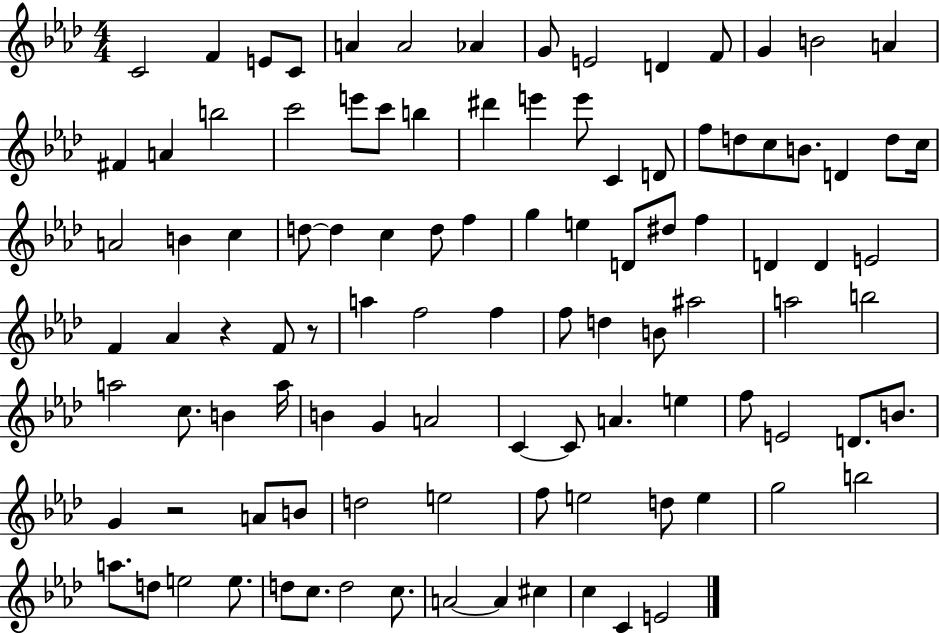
{
  \clef treble
  \numericTimeSignature
  \time 4/4
  \key aes \major
  c'2 f'4 e'8 c'8 | a'4 a'2 aes'4 | g'8 e'2 d'4 f'8 | g'4 b'2 a'4 | \break fis'4 a'4 b''2 | c'''2 e'''8 c'''8 b''4 | dis'''4 e'''4 e'''8 c'4 d'8 | f''8 d''8 c''8 b'8. d'4 d''8 c''16 | \break a'2 b'4 c''4 | d''8~ d''4 c''4 d''8 f''4 | g''4 e''4 d'8 dis''8 f''4 | d'4 d'4 e'2 | \break f'4 aes'4 r4 f'8 r8 | a''4 f''2 f''4 | f''8 d''4 b'8 ais''2 | a''2 b''2 | \break a''2 c''8. b'4 a''16 | b'4 g'4 a'2 | c'4~ c'8 a'4. e''4 | f''8 e'2 d'8. b'8. | \break g'4 r2 a'8 b'8 | d''2 e''2 | f''8 e''2 d''8 e''4 | g''2 b''2 | \break a''8. d''8 e''2 e''8. | d''8 c''8. d''2 c''8. | a'2~ a'4 cis''4 | c''4 c'4 e'2 | \break \bar "|."
}